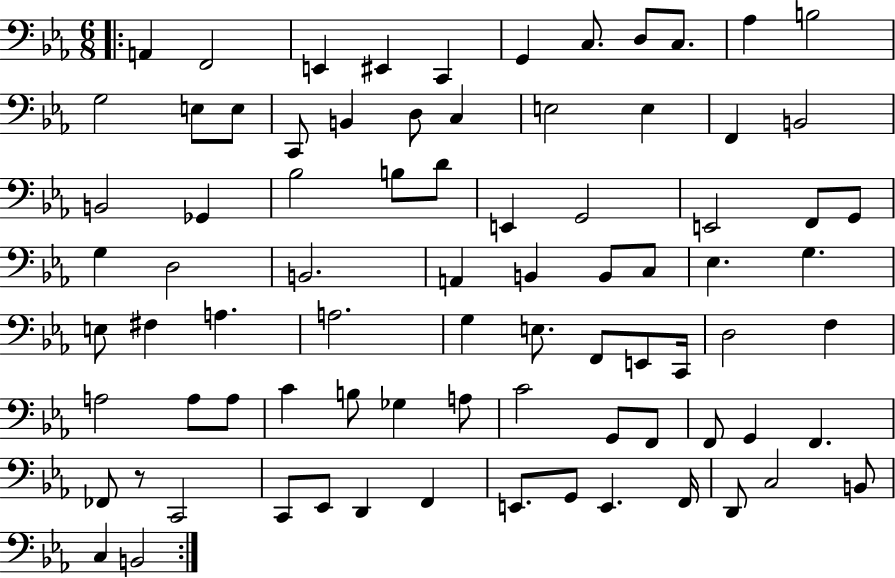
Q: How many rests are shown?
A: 1